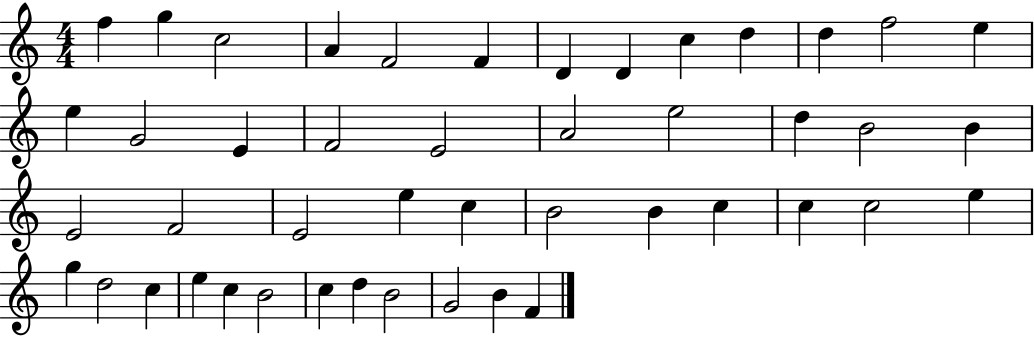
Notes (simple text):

F5/q G5/q C5/h A4/q F4/h F4/q D4/q D4/q C5/q D5/q D5/q F5/h E5/q E5/q G4/h E4/q F4/h E4/h A4/h E5/h D5/q B4/h B4/q E4/h F4/h E4/h E5/q C5/q B4/h B4/q C5/q C5/q C5/h E5/q G5/q D5/h C5/q E5/q C5/q B4/h C5/q D5/q B4/h G4/h B4/q F4/q